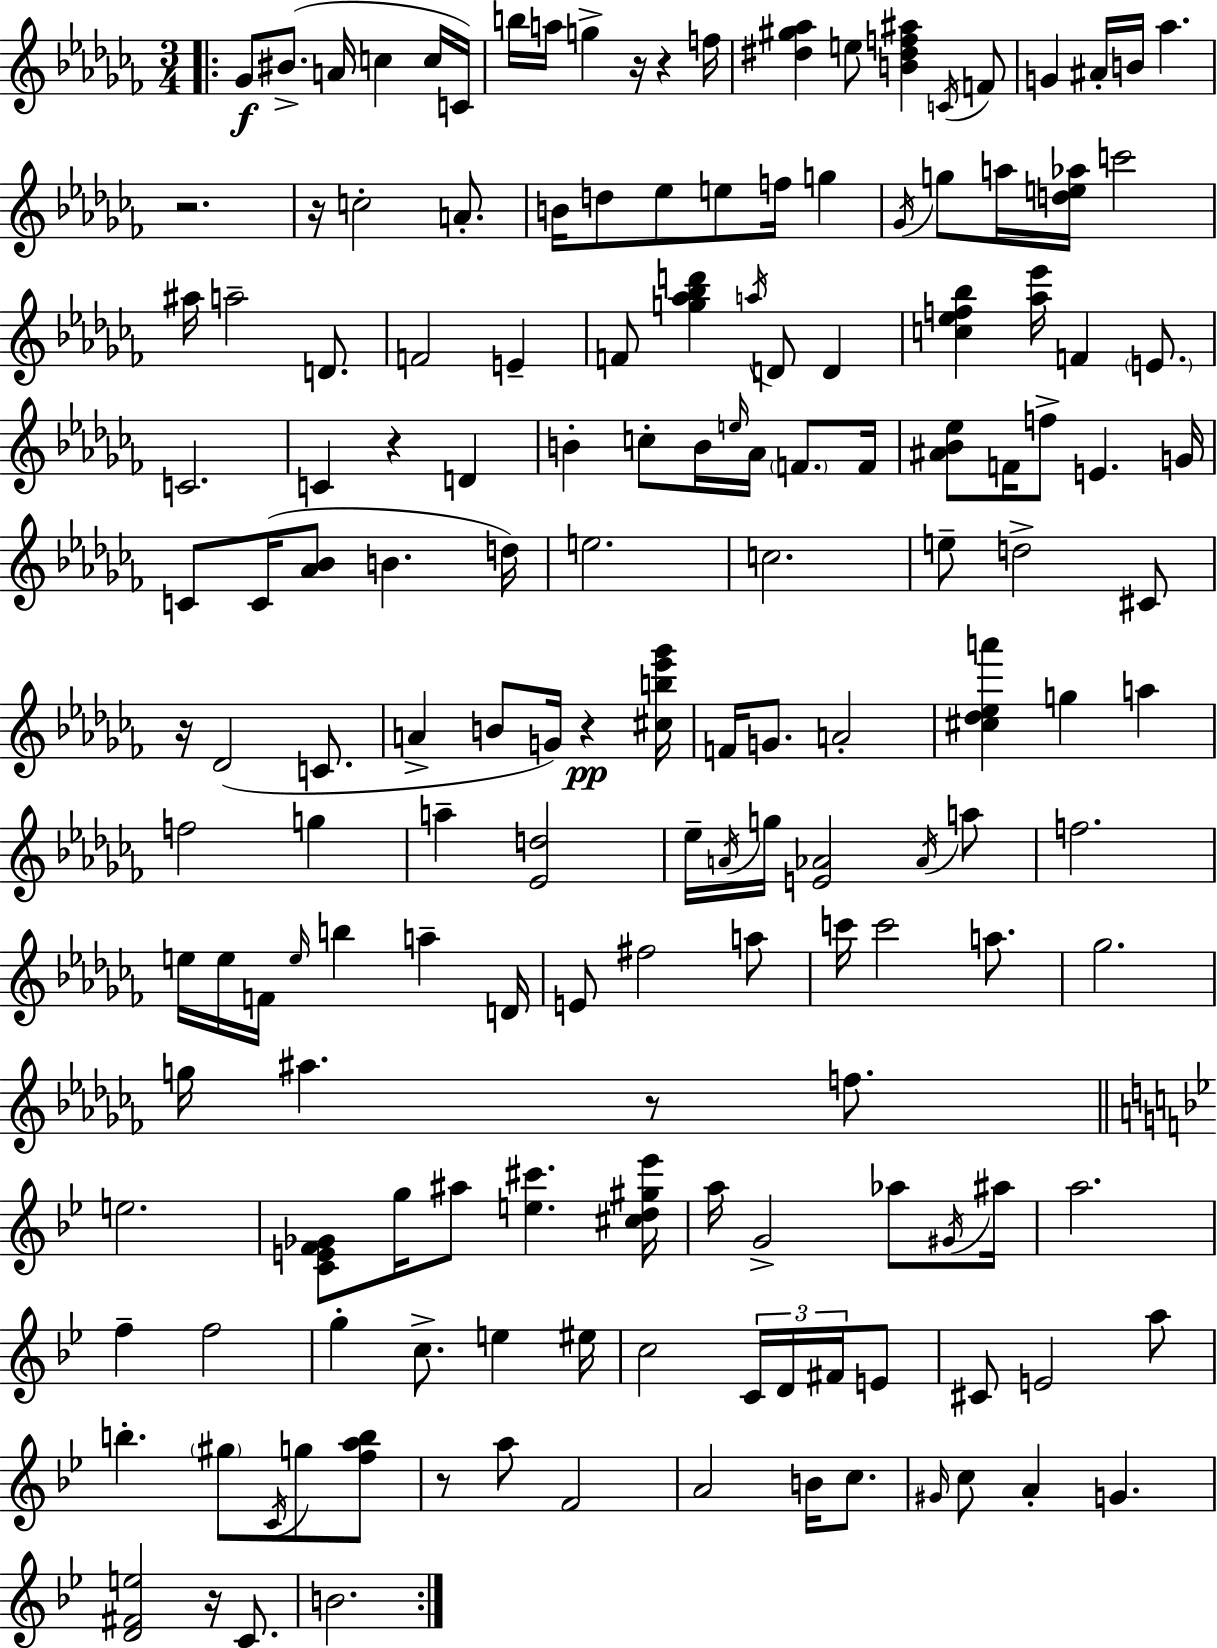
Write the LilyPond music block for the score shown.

{
  \clef treble
  \numericTimeSignature
  \time 3/4
  \key aes \minor
  \repeat volta 2 { \bar ".|:" ges'8\f bis'8.->( a'16 c''4 c''16 c'16) | b''16 a''16 g''4-> r16 r4 f''16 | <dis'' gis'' aes''>4 e''8 <b' dis'' f'' ais''>4 \acciaccatura { c'16 } f'8 | g'4 ais'16-. b'16 aes''4. | \break r2. | r16 c''2-. a'8.-. | b'16 d''8 ees''8 e''8 f''16 g''4 | \acciaccatura { ges'16 } g''8 a''16 <d'' e'' aes''>16 c'''2 | \break ais''16 a''2-- d'8. | f'2 e'4-- | f'8 <g'' aes'' bes'' d'''>4 \acciaccatura { a''16 } d'8 d'4 | <c'' ees'' f'' bes''>4 <aes'' ees'''>16 f'4 \parenthesize e'8. | \break c'2. | c'4 r4 d'4 | b'4-. c''8-. b'16 \grace { e''16 } aes'16 \parenthesize f'8. f'16 | <ais' bes' ees''>8 f'16 f''8-> e'4. g'16 | \break c'8 c'16( <aes' bes'>8 b'4. d''16) | e''2. | c''2. | e''8-- d''2-> cis'8 | \break r16 des'2( c'8. | a'4-> b'8 g'16) r4\pp <cis'' b'' ees''' ges'''>16 | f'16 g'8. a'2-. | <cis'' des'' ees'' a'''>4 g''4 a''4 | \break f''2 g''4 | a''4-- <ees' d''>2 | ees''16-- \acciaccatura { a'16 } g''16 <e' aes'>2 \acciaccatura { aes'16 } a''8 | f''2. | \break e''16 e''16 f'16 \grace { e''16 } b''4 a''4-- d'16 | e'8 fis''2 a''8 | c'''16 c'''2 a''8. | ges''2. | \break g''16 ais''4. r8 f''8. | \bar "||" \break \key bes \major e''2. | <c' e' f' ges'>8 g''16 ais''8 <e'' cis'''>4. <cis'' d'' gis'' ees'''>16 | a''16 g'2-> aes''8 \acciaccatura { gis'16 } ais''16 | a''2. | \break f''4-- f''2 | g''4-. c''8.-> e''4 eis''16 | c''2 \tuplet 3/2 { c'16 d'16 fis'16 } e'8 | cis'8 e'2 a''8 | \break b''4.-. \parenthesize gis''8 \acciaccatura { c'16 } g''8 <f'' a'' b''>8 | r8 a''8 f'2 | a'2 b'16 c''8. | \grace { gis'16 } c''8 a'4-. g'4. | \break <d' fis' e''>2 r16 c'8. | b'2. | }
}